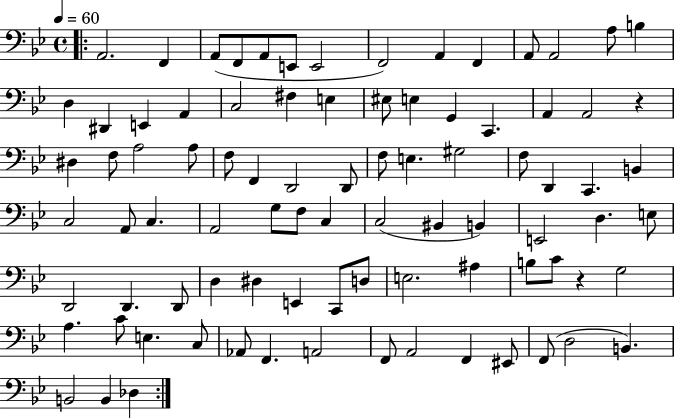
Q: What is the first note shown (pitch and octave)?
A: A2